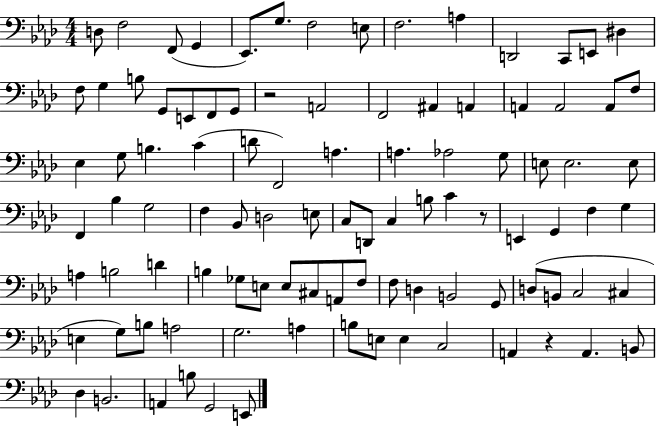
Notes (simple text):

D3/e F3/h F2/e G2/q Eb2/e. G3/e. F3/h E3/e F3/h. A3/q D2/h C2/e E2/e D#3/q F3/e G3/q B3/e G2/e E2/e F2/e G2/e R/h A2/h F2/h A#2/q A2/q A2/q A2/h A2/e F3/e Eb3/q G3/e B3/q. C4/q D4/e F2/h A3/q. A3/q. Ab3/h G3/e E3/e E3/h. E3/e F2/q Bb3/q G3/h F3/q Bb2/e D3/h E3/e C3/e D2/e C3/q B3/e C4/q R/e E2/q G2/q F3/q G3/q A3/q B3/h D4/q B3/q Gb3/e E3/e E3/e C#3/e A2/e F3/e F3/e D3/q B2/h G2/e D3/e B2/e C3/h C#3/q E3/q G3/e B3/e A3/h G3/h. A3/q B3/e E3/e E3/q C3/h A2/q R/q A2/q. B2/e Db3/q B2/h. A2/q B3/e G2/h E2/e